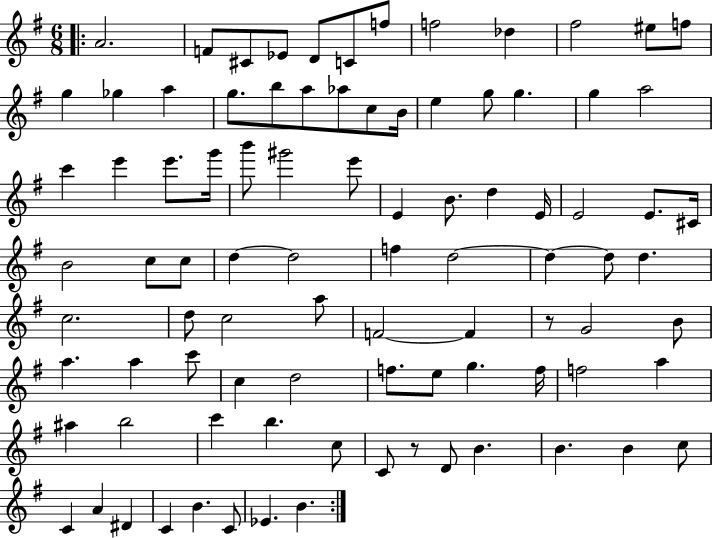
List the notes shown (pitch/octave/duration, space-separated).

A4/h. F4/e C#4/e Eb4/e D4/e C4/e F5/e F5/h Db5/q F#5/h E#5/e F5/e G5/q Gb5/q A5/q G5/e. B5/e A5/e Ab5/e C5/e B4/s E5/q G5/e G5/q. G5/q A5/h C6/q E6/q E6/e. G6/s B6/e G#6/h E6/e E4/q B4/e. D5/q E4/s E4/h E4/e. C#4/s B4/h C5/e C5/e D5/q D5/h F5/q D5/h D5/q D5/e D5/q. C5/h. D5/e C5/h A5/e F4/h F4/q R/e G4/h B4/e A5/q. A5/q C6/e C5/q D5/h F5/e. E5/e G5/q. F5/s F5/h A5/q A#5/q B5/h C6/q B5/q. C5/e C4/e R/e D4/e B4/q. B4/q. B4/q C5/e C4/q A4/q D#4/q C4/q B4/q. C4/e Eb4/q. B4/q.